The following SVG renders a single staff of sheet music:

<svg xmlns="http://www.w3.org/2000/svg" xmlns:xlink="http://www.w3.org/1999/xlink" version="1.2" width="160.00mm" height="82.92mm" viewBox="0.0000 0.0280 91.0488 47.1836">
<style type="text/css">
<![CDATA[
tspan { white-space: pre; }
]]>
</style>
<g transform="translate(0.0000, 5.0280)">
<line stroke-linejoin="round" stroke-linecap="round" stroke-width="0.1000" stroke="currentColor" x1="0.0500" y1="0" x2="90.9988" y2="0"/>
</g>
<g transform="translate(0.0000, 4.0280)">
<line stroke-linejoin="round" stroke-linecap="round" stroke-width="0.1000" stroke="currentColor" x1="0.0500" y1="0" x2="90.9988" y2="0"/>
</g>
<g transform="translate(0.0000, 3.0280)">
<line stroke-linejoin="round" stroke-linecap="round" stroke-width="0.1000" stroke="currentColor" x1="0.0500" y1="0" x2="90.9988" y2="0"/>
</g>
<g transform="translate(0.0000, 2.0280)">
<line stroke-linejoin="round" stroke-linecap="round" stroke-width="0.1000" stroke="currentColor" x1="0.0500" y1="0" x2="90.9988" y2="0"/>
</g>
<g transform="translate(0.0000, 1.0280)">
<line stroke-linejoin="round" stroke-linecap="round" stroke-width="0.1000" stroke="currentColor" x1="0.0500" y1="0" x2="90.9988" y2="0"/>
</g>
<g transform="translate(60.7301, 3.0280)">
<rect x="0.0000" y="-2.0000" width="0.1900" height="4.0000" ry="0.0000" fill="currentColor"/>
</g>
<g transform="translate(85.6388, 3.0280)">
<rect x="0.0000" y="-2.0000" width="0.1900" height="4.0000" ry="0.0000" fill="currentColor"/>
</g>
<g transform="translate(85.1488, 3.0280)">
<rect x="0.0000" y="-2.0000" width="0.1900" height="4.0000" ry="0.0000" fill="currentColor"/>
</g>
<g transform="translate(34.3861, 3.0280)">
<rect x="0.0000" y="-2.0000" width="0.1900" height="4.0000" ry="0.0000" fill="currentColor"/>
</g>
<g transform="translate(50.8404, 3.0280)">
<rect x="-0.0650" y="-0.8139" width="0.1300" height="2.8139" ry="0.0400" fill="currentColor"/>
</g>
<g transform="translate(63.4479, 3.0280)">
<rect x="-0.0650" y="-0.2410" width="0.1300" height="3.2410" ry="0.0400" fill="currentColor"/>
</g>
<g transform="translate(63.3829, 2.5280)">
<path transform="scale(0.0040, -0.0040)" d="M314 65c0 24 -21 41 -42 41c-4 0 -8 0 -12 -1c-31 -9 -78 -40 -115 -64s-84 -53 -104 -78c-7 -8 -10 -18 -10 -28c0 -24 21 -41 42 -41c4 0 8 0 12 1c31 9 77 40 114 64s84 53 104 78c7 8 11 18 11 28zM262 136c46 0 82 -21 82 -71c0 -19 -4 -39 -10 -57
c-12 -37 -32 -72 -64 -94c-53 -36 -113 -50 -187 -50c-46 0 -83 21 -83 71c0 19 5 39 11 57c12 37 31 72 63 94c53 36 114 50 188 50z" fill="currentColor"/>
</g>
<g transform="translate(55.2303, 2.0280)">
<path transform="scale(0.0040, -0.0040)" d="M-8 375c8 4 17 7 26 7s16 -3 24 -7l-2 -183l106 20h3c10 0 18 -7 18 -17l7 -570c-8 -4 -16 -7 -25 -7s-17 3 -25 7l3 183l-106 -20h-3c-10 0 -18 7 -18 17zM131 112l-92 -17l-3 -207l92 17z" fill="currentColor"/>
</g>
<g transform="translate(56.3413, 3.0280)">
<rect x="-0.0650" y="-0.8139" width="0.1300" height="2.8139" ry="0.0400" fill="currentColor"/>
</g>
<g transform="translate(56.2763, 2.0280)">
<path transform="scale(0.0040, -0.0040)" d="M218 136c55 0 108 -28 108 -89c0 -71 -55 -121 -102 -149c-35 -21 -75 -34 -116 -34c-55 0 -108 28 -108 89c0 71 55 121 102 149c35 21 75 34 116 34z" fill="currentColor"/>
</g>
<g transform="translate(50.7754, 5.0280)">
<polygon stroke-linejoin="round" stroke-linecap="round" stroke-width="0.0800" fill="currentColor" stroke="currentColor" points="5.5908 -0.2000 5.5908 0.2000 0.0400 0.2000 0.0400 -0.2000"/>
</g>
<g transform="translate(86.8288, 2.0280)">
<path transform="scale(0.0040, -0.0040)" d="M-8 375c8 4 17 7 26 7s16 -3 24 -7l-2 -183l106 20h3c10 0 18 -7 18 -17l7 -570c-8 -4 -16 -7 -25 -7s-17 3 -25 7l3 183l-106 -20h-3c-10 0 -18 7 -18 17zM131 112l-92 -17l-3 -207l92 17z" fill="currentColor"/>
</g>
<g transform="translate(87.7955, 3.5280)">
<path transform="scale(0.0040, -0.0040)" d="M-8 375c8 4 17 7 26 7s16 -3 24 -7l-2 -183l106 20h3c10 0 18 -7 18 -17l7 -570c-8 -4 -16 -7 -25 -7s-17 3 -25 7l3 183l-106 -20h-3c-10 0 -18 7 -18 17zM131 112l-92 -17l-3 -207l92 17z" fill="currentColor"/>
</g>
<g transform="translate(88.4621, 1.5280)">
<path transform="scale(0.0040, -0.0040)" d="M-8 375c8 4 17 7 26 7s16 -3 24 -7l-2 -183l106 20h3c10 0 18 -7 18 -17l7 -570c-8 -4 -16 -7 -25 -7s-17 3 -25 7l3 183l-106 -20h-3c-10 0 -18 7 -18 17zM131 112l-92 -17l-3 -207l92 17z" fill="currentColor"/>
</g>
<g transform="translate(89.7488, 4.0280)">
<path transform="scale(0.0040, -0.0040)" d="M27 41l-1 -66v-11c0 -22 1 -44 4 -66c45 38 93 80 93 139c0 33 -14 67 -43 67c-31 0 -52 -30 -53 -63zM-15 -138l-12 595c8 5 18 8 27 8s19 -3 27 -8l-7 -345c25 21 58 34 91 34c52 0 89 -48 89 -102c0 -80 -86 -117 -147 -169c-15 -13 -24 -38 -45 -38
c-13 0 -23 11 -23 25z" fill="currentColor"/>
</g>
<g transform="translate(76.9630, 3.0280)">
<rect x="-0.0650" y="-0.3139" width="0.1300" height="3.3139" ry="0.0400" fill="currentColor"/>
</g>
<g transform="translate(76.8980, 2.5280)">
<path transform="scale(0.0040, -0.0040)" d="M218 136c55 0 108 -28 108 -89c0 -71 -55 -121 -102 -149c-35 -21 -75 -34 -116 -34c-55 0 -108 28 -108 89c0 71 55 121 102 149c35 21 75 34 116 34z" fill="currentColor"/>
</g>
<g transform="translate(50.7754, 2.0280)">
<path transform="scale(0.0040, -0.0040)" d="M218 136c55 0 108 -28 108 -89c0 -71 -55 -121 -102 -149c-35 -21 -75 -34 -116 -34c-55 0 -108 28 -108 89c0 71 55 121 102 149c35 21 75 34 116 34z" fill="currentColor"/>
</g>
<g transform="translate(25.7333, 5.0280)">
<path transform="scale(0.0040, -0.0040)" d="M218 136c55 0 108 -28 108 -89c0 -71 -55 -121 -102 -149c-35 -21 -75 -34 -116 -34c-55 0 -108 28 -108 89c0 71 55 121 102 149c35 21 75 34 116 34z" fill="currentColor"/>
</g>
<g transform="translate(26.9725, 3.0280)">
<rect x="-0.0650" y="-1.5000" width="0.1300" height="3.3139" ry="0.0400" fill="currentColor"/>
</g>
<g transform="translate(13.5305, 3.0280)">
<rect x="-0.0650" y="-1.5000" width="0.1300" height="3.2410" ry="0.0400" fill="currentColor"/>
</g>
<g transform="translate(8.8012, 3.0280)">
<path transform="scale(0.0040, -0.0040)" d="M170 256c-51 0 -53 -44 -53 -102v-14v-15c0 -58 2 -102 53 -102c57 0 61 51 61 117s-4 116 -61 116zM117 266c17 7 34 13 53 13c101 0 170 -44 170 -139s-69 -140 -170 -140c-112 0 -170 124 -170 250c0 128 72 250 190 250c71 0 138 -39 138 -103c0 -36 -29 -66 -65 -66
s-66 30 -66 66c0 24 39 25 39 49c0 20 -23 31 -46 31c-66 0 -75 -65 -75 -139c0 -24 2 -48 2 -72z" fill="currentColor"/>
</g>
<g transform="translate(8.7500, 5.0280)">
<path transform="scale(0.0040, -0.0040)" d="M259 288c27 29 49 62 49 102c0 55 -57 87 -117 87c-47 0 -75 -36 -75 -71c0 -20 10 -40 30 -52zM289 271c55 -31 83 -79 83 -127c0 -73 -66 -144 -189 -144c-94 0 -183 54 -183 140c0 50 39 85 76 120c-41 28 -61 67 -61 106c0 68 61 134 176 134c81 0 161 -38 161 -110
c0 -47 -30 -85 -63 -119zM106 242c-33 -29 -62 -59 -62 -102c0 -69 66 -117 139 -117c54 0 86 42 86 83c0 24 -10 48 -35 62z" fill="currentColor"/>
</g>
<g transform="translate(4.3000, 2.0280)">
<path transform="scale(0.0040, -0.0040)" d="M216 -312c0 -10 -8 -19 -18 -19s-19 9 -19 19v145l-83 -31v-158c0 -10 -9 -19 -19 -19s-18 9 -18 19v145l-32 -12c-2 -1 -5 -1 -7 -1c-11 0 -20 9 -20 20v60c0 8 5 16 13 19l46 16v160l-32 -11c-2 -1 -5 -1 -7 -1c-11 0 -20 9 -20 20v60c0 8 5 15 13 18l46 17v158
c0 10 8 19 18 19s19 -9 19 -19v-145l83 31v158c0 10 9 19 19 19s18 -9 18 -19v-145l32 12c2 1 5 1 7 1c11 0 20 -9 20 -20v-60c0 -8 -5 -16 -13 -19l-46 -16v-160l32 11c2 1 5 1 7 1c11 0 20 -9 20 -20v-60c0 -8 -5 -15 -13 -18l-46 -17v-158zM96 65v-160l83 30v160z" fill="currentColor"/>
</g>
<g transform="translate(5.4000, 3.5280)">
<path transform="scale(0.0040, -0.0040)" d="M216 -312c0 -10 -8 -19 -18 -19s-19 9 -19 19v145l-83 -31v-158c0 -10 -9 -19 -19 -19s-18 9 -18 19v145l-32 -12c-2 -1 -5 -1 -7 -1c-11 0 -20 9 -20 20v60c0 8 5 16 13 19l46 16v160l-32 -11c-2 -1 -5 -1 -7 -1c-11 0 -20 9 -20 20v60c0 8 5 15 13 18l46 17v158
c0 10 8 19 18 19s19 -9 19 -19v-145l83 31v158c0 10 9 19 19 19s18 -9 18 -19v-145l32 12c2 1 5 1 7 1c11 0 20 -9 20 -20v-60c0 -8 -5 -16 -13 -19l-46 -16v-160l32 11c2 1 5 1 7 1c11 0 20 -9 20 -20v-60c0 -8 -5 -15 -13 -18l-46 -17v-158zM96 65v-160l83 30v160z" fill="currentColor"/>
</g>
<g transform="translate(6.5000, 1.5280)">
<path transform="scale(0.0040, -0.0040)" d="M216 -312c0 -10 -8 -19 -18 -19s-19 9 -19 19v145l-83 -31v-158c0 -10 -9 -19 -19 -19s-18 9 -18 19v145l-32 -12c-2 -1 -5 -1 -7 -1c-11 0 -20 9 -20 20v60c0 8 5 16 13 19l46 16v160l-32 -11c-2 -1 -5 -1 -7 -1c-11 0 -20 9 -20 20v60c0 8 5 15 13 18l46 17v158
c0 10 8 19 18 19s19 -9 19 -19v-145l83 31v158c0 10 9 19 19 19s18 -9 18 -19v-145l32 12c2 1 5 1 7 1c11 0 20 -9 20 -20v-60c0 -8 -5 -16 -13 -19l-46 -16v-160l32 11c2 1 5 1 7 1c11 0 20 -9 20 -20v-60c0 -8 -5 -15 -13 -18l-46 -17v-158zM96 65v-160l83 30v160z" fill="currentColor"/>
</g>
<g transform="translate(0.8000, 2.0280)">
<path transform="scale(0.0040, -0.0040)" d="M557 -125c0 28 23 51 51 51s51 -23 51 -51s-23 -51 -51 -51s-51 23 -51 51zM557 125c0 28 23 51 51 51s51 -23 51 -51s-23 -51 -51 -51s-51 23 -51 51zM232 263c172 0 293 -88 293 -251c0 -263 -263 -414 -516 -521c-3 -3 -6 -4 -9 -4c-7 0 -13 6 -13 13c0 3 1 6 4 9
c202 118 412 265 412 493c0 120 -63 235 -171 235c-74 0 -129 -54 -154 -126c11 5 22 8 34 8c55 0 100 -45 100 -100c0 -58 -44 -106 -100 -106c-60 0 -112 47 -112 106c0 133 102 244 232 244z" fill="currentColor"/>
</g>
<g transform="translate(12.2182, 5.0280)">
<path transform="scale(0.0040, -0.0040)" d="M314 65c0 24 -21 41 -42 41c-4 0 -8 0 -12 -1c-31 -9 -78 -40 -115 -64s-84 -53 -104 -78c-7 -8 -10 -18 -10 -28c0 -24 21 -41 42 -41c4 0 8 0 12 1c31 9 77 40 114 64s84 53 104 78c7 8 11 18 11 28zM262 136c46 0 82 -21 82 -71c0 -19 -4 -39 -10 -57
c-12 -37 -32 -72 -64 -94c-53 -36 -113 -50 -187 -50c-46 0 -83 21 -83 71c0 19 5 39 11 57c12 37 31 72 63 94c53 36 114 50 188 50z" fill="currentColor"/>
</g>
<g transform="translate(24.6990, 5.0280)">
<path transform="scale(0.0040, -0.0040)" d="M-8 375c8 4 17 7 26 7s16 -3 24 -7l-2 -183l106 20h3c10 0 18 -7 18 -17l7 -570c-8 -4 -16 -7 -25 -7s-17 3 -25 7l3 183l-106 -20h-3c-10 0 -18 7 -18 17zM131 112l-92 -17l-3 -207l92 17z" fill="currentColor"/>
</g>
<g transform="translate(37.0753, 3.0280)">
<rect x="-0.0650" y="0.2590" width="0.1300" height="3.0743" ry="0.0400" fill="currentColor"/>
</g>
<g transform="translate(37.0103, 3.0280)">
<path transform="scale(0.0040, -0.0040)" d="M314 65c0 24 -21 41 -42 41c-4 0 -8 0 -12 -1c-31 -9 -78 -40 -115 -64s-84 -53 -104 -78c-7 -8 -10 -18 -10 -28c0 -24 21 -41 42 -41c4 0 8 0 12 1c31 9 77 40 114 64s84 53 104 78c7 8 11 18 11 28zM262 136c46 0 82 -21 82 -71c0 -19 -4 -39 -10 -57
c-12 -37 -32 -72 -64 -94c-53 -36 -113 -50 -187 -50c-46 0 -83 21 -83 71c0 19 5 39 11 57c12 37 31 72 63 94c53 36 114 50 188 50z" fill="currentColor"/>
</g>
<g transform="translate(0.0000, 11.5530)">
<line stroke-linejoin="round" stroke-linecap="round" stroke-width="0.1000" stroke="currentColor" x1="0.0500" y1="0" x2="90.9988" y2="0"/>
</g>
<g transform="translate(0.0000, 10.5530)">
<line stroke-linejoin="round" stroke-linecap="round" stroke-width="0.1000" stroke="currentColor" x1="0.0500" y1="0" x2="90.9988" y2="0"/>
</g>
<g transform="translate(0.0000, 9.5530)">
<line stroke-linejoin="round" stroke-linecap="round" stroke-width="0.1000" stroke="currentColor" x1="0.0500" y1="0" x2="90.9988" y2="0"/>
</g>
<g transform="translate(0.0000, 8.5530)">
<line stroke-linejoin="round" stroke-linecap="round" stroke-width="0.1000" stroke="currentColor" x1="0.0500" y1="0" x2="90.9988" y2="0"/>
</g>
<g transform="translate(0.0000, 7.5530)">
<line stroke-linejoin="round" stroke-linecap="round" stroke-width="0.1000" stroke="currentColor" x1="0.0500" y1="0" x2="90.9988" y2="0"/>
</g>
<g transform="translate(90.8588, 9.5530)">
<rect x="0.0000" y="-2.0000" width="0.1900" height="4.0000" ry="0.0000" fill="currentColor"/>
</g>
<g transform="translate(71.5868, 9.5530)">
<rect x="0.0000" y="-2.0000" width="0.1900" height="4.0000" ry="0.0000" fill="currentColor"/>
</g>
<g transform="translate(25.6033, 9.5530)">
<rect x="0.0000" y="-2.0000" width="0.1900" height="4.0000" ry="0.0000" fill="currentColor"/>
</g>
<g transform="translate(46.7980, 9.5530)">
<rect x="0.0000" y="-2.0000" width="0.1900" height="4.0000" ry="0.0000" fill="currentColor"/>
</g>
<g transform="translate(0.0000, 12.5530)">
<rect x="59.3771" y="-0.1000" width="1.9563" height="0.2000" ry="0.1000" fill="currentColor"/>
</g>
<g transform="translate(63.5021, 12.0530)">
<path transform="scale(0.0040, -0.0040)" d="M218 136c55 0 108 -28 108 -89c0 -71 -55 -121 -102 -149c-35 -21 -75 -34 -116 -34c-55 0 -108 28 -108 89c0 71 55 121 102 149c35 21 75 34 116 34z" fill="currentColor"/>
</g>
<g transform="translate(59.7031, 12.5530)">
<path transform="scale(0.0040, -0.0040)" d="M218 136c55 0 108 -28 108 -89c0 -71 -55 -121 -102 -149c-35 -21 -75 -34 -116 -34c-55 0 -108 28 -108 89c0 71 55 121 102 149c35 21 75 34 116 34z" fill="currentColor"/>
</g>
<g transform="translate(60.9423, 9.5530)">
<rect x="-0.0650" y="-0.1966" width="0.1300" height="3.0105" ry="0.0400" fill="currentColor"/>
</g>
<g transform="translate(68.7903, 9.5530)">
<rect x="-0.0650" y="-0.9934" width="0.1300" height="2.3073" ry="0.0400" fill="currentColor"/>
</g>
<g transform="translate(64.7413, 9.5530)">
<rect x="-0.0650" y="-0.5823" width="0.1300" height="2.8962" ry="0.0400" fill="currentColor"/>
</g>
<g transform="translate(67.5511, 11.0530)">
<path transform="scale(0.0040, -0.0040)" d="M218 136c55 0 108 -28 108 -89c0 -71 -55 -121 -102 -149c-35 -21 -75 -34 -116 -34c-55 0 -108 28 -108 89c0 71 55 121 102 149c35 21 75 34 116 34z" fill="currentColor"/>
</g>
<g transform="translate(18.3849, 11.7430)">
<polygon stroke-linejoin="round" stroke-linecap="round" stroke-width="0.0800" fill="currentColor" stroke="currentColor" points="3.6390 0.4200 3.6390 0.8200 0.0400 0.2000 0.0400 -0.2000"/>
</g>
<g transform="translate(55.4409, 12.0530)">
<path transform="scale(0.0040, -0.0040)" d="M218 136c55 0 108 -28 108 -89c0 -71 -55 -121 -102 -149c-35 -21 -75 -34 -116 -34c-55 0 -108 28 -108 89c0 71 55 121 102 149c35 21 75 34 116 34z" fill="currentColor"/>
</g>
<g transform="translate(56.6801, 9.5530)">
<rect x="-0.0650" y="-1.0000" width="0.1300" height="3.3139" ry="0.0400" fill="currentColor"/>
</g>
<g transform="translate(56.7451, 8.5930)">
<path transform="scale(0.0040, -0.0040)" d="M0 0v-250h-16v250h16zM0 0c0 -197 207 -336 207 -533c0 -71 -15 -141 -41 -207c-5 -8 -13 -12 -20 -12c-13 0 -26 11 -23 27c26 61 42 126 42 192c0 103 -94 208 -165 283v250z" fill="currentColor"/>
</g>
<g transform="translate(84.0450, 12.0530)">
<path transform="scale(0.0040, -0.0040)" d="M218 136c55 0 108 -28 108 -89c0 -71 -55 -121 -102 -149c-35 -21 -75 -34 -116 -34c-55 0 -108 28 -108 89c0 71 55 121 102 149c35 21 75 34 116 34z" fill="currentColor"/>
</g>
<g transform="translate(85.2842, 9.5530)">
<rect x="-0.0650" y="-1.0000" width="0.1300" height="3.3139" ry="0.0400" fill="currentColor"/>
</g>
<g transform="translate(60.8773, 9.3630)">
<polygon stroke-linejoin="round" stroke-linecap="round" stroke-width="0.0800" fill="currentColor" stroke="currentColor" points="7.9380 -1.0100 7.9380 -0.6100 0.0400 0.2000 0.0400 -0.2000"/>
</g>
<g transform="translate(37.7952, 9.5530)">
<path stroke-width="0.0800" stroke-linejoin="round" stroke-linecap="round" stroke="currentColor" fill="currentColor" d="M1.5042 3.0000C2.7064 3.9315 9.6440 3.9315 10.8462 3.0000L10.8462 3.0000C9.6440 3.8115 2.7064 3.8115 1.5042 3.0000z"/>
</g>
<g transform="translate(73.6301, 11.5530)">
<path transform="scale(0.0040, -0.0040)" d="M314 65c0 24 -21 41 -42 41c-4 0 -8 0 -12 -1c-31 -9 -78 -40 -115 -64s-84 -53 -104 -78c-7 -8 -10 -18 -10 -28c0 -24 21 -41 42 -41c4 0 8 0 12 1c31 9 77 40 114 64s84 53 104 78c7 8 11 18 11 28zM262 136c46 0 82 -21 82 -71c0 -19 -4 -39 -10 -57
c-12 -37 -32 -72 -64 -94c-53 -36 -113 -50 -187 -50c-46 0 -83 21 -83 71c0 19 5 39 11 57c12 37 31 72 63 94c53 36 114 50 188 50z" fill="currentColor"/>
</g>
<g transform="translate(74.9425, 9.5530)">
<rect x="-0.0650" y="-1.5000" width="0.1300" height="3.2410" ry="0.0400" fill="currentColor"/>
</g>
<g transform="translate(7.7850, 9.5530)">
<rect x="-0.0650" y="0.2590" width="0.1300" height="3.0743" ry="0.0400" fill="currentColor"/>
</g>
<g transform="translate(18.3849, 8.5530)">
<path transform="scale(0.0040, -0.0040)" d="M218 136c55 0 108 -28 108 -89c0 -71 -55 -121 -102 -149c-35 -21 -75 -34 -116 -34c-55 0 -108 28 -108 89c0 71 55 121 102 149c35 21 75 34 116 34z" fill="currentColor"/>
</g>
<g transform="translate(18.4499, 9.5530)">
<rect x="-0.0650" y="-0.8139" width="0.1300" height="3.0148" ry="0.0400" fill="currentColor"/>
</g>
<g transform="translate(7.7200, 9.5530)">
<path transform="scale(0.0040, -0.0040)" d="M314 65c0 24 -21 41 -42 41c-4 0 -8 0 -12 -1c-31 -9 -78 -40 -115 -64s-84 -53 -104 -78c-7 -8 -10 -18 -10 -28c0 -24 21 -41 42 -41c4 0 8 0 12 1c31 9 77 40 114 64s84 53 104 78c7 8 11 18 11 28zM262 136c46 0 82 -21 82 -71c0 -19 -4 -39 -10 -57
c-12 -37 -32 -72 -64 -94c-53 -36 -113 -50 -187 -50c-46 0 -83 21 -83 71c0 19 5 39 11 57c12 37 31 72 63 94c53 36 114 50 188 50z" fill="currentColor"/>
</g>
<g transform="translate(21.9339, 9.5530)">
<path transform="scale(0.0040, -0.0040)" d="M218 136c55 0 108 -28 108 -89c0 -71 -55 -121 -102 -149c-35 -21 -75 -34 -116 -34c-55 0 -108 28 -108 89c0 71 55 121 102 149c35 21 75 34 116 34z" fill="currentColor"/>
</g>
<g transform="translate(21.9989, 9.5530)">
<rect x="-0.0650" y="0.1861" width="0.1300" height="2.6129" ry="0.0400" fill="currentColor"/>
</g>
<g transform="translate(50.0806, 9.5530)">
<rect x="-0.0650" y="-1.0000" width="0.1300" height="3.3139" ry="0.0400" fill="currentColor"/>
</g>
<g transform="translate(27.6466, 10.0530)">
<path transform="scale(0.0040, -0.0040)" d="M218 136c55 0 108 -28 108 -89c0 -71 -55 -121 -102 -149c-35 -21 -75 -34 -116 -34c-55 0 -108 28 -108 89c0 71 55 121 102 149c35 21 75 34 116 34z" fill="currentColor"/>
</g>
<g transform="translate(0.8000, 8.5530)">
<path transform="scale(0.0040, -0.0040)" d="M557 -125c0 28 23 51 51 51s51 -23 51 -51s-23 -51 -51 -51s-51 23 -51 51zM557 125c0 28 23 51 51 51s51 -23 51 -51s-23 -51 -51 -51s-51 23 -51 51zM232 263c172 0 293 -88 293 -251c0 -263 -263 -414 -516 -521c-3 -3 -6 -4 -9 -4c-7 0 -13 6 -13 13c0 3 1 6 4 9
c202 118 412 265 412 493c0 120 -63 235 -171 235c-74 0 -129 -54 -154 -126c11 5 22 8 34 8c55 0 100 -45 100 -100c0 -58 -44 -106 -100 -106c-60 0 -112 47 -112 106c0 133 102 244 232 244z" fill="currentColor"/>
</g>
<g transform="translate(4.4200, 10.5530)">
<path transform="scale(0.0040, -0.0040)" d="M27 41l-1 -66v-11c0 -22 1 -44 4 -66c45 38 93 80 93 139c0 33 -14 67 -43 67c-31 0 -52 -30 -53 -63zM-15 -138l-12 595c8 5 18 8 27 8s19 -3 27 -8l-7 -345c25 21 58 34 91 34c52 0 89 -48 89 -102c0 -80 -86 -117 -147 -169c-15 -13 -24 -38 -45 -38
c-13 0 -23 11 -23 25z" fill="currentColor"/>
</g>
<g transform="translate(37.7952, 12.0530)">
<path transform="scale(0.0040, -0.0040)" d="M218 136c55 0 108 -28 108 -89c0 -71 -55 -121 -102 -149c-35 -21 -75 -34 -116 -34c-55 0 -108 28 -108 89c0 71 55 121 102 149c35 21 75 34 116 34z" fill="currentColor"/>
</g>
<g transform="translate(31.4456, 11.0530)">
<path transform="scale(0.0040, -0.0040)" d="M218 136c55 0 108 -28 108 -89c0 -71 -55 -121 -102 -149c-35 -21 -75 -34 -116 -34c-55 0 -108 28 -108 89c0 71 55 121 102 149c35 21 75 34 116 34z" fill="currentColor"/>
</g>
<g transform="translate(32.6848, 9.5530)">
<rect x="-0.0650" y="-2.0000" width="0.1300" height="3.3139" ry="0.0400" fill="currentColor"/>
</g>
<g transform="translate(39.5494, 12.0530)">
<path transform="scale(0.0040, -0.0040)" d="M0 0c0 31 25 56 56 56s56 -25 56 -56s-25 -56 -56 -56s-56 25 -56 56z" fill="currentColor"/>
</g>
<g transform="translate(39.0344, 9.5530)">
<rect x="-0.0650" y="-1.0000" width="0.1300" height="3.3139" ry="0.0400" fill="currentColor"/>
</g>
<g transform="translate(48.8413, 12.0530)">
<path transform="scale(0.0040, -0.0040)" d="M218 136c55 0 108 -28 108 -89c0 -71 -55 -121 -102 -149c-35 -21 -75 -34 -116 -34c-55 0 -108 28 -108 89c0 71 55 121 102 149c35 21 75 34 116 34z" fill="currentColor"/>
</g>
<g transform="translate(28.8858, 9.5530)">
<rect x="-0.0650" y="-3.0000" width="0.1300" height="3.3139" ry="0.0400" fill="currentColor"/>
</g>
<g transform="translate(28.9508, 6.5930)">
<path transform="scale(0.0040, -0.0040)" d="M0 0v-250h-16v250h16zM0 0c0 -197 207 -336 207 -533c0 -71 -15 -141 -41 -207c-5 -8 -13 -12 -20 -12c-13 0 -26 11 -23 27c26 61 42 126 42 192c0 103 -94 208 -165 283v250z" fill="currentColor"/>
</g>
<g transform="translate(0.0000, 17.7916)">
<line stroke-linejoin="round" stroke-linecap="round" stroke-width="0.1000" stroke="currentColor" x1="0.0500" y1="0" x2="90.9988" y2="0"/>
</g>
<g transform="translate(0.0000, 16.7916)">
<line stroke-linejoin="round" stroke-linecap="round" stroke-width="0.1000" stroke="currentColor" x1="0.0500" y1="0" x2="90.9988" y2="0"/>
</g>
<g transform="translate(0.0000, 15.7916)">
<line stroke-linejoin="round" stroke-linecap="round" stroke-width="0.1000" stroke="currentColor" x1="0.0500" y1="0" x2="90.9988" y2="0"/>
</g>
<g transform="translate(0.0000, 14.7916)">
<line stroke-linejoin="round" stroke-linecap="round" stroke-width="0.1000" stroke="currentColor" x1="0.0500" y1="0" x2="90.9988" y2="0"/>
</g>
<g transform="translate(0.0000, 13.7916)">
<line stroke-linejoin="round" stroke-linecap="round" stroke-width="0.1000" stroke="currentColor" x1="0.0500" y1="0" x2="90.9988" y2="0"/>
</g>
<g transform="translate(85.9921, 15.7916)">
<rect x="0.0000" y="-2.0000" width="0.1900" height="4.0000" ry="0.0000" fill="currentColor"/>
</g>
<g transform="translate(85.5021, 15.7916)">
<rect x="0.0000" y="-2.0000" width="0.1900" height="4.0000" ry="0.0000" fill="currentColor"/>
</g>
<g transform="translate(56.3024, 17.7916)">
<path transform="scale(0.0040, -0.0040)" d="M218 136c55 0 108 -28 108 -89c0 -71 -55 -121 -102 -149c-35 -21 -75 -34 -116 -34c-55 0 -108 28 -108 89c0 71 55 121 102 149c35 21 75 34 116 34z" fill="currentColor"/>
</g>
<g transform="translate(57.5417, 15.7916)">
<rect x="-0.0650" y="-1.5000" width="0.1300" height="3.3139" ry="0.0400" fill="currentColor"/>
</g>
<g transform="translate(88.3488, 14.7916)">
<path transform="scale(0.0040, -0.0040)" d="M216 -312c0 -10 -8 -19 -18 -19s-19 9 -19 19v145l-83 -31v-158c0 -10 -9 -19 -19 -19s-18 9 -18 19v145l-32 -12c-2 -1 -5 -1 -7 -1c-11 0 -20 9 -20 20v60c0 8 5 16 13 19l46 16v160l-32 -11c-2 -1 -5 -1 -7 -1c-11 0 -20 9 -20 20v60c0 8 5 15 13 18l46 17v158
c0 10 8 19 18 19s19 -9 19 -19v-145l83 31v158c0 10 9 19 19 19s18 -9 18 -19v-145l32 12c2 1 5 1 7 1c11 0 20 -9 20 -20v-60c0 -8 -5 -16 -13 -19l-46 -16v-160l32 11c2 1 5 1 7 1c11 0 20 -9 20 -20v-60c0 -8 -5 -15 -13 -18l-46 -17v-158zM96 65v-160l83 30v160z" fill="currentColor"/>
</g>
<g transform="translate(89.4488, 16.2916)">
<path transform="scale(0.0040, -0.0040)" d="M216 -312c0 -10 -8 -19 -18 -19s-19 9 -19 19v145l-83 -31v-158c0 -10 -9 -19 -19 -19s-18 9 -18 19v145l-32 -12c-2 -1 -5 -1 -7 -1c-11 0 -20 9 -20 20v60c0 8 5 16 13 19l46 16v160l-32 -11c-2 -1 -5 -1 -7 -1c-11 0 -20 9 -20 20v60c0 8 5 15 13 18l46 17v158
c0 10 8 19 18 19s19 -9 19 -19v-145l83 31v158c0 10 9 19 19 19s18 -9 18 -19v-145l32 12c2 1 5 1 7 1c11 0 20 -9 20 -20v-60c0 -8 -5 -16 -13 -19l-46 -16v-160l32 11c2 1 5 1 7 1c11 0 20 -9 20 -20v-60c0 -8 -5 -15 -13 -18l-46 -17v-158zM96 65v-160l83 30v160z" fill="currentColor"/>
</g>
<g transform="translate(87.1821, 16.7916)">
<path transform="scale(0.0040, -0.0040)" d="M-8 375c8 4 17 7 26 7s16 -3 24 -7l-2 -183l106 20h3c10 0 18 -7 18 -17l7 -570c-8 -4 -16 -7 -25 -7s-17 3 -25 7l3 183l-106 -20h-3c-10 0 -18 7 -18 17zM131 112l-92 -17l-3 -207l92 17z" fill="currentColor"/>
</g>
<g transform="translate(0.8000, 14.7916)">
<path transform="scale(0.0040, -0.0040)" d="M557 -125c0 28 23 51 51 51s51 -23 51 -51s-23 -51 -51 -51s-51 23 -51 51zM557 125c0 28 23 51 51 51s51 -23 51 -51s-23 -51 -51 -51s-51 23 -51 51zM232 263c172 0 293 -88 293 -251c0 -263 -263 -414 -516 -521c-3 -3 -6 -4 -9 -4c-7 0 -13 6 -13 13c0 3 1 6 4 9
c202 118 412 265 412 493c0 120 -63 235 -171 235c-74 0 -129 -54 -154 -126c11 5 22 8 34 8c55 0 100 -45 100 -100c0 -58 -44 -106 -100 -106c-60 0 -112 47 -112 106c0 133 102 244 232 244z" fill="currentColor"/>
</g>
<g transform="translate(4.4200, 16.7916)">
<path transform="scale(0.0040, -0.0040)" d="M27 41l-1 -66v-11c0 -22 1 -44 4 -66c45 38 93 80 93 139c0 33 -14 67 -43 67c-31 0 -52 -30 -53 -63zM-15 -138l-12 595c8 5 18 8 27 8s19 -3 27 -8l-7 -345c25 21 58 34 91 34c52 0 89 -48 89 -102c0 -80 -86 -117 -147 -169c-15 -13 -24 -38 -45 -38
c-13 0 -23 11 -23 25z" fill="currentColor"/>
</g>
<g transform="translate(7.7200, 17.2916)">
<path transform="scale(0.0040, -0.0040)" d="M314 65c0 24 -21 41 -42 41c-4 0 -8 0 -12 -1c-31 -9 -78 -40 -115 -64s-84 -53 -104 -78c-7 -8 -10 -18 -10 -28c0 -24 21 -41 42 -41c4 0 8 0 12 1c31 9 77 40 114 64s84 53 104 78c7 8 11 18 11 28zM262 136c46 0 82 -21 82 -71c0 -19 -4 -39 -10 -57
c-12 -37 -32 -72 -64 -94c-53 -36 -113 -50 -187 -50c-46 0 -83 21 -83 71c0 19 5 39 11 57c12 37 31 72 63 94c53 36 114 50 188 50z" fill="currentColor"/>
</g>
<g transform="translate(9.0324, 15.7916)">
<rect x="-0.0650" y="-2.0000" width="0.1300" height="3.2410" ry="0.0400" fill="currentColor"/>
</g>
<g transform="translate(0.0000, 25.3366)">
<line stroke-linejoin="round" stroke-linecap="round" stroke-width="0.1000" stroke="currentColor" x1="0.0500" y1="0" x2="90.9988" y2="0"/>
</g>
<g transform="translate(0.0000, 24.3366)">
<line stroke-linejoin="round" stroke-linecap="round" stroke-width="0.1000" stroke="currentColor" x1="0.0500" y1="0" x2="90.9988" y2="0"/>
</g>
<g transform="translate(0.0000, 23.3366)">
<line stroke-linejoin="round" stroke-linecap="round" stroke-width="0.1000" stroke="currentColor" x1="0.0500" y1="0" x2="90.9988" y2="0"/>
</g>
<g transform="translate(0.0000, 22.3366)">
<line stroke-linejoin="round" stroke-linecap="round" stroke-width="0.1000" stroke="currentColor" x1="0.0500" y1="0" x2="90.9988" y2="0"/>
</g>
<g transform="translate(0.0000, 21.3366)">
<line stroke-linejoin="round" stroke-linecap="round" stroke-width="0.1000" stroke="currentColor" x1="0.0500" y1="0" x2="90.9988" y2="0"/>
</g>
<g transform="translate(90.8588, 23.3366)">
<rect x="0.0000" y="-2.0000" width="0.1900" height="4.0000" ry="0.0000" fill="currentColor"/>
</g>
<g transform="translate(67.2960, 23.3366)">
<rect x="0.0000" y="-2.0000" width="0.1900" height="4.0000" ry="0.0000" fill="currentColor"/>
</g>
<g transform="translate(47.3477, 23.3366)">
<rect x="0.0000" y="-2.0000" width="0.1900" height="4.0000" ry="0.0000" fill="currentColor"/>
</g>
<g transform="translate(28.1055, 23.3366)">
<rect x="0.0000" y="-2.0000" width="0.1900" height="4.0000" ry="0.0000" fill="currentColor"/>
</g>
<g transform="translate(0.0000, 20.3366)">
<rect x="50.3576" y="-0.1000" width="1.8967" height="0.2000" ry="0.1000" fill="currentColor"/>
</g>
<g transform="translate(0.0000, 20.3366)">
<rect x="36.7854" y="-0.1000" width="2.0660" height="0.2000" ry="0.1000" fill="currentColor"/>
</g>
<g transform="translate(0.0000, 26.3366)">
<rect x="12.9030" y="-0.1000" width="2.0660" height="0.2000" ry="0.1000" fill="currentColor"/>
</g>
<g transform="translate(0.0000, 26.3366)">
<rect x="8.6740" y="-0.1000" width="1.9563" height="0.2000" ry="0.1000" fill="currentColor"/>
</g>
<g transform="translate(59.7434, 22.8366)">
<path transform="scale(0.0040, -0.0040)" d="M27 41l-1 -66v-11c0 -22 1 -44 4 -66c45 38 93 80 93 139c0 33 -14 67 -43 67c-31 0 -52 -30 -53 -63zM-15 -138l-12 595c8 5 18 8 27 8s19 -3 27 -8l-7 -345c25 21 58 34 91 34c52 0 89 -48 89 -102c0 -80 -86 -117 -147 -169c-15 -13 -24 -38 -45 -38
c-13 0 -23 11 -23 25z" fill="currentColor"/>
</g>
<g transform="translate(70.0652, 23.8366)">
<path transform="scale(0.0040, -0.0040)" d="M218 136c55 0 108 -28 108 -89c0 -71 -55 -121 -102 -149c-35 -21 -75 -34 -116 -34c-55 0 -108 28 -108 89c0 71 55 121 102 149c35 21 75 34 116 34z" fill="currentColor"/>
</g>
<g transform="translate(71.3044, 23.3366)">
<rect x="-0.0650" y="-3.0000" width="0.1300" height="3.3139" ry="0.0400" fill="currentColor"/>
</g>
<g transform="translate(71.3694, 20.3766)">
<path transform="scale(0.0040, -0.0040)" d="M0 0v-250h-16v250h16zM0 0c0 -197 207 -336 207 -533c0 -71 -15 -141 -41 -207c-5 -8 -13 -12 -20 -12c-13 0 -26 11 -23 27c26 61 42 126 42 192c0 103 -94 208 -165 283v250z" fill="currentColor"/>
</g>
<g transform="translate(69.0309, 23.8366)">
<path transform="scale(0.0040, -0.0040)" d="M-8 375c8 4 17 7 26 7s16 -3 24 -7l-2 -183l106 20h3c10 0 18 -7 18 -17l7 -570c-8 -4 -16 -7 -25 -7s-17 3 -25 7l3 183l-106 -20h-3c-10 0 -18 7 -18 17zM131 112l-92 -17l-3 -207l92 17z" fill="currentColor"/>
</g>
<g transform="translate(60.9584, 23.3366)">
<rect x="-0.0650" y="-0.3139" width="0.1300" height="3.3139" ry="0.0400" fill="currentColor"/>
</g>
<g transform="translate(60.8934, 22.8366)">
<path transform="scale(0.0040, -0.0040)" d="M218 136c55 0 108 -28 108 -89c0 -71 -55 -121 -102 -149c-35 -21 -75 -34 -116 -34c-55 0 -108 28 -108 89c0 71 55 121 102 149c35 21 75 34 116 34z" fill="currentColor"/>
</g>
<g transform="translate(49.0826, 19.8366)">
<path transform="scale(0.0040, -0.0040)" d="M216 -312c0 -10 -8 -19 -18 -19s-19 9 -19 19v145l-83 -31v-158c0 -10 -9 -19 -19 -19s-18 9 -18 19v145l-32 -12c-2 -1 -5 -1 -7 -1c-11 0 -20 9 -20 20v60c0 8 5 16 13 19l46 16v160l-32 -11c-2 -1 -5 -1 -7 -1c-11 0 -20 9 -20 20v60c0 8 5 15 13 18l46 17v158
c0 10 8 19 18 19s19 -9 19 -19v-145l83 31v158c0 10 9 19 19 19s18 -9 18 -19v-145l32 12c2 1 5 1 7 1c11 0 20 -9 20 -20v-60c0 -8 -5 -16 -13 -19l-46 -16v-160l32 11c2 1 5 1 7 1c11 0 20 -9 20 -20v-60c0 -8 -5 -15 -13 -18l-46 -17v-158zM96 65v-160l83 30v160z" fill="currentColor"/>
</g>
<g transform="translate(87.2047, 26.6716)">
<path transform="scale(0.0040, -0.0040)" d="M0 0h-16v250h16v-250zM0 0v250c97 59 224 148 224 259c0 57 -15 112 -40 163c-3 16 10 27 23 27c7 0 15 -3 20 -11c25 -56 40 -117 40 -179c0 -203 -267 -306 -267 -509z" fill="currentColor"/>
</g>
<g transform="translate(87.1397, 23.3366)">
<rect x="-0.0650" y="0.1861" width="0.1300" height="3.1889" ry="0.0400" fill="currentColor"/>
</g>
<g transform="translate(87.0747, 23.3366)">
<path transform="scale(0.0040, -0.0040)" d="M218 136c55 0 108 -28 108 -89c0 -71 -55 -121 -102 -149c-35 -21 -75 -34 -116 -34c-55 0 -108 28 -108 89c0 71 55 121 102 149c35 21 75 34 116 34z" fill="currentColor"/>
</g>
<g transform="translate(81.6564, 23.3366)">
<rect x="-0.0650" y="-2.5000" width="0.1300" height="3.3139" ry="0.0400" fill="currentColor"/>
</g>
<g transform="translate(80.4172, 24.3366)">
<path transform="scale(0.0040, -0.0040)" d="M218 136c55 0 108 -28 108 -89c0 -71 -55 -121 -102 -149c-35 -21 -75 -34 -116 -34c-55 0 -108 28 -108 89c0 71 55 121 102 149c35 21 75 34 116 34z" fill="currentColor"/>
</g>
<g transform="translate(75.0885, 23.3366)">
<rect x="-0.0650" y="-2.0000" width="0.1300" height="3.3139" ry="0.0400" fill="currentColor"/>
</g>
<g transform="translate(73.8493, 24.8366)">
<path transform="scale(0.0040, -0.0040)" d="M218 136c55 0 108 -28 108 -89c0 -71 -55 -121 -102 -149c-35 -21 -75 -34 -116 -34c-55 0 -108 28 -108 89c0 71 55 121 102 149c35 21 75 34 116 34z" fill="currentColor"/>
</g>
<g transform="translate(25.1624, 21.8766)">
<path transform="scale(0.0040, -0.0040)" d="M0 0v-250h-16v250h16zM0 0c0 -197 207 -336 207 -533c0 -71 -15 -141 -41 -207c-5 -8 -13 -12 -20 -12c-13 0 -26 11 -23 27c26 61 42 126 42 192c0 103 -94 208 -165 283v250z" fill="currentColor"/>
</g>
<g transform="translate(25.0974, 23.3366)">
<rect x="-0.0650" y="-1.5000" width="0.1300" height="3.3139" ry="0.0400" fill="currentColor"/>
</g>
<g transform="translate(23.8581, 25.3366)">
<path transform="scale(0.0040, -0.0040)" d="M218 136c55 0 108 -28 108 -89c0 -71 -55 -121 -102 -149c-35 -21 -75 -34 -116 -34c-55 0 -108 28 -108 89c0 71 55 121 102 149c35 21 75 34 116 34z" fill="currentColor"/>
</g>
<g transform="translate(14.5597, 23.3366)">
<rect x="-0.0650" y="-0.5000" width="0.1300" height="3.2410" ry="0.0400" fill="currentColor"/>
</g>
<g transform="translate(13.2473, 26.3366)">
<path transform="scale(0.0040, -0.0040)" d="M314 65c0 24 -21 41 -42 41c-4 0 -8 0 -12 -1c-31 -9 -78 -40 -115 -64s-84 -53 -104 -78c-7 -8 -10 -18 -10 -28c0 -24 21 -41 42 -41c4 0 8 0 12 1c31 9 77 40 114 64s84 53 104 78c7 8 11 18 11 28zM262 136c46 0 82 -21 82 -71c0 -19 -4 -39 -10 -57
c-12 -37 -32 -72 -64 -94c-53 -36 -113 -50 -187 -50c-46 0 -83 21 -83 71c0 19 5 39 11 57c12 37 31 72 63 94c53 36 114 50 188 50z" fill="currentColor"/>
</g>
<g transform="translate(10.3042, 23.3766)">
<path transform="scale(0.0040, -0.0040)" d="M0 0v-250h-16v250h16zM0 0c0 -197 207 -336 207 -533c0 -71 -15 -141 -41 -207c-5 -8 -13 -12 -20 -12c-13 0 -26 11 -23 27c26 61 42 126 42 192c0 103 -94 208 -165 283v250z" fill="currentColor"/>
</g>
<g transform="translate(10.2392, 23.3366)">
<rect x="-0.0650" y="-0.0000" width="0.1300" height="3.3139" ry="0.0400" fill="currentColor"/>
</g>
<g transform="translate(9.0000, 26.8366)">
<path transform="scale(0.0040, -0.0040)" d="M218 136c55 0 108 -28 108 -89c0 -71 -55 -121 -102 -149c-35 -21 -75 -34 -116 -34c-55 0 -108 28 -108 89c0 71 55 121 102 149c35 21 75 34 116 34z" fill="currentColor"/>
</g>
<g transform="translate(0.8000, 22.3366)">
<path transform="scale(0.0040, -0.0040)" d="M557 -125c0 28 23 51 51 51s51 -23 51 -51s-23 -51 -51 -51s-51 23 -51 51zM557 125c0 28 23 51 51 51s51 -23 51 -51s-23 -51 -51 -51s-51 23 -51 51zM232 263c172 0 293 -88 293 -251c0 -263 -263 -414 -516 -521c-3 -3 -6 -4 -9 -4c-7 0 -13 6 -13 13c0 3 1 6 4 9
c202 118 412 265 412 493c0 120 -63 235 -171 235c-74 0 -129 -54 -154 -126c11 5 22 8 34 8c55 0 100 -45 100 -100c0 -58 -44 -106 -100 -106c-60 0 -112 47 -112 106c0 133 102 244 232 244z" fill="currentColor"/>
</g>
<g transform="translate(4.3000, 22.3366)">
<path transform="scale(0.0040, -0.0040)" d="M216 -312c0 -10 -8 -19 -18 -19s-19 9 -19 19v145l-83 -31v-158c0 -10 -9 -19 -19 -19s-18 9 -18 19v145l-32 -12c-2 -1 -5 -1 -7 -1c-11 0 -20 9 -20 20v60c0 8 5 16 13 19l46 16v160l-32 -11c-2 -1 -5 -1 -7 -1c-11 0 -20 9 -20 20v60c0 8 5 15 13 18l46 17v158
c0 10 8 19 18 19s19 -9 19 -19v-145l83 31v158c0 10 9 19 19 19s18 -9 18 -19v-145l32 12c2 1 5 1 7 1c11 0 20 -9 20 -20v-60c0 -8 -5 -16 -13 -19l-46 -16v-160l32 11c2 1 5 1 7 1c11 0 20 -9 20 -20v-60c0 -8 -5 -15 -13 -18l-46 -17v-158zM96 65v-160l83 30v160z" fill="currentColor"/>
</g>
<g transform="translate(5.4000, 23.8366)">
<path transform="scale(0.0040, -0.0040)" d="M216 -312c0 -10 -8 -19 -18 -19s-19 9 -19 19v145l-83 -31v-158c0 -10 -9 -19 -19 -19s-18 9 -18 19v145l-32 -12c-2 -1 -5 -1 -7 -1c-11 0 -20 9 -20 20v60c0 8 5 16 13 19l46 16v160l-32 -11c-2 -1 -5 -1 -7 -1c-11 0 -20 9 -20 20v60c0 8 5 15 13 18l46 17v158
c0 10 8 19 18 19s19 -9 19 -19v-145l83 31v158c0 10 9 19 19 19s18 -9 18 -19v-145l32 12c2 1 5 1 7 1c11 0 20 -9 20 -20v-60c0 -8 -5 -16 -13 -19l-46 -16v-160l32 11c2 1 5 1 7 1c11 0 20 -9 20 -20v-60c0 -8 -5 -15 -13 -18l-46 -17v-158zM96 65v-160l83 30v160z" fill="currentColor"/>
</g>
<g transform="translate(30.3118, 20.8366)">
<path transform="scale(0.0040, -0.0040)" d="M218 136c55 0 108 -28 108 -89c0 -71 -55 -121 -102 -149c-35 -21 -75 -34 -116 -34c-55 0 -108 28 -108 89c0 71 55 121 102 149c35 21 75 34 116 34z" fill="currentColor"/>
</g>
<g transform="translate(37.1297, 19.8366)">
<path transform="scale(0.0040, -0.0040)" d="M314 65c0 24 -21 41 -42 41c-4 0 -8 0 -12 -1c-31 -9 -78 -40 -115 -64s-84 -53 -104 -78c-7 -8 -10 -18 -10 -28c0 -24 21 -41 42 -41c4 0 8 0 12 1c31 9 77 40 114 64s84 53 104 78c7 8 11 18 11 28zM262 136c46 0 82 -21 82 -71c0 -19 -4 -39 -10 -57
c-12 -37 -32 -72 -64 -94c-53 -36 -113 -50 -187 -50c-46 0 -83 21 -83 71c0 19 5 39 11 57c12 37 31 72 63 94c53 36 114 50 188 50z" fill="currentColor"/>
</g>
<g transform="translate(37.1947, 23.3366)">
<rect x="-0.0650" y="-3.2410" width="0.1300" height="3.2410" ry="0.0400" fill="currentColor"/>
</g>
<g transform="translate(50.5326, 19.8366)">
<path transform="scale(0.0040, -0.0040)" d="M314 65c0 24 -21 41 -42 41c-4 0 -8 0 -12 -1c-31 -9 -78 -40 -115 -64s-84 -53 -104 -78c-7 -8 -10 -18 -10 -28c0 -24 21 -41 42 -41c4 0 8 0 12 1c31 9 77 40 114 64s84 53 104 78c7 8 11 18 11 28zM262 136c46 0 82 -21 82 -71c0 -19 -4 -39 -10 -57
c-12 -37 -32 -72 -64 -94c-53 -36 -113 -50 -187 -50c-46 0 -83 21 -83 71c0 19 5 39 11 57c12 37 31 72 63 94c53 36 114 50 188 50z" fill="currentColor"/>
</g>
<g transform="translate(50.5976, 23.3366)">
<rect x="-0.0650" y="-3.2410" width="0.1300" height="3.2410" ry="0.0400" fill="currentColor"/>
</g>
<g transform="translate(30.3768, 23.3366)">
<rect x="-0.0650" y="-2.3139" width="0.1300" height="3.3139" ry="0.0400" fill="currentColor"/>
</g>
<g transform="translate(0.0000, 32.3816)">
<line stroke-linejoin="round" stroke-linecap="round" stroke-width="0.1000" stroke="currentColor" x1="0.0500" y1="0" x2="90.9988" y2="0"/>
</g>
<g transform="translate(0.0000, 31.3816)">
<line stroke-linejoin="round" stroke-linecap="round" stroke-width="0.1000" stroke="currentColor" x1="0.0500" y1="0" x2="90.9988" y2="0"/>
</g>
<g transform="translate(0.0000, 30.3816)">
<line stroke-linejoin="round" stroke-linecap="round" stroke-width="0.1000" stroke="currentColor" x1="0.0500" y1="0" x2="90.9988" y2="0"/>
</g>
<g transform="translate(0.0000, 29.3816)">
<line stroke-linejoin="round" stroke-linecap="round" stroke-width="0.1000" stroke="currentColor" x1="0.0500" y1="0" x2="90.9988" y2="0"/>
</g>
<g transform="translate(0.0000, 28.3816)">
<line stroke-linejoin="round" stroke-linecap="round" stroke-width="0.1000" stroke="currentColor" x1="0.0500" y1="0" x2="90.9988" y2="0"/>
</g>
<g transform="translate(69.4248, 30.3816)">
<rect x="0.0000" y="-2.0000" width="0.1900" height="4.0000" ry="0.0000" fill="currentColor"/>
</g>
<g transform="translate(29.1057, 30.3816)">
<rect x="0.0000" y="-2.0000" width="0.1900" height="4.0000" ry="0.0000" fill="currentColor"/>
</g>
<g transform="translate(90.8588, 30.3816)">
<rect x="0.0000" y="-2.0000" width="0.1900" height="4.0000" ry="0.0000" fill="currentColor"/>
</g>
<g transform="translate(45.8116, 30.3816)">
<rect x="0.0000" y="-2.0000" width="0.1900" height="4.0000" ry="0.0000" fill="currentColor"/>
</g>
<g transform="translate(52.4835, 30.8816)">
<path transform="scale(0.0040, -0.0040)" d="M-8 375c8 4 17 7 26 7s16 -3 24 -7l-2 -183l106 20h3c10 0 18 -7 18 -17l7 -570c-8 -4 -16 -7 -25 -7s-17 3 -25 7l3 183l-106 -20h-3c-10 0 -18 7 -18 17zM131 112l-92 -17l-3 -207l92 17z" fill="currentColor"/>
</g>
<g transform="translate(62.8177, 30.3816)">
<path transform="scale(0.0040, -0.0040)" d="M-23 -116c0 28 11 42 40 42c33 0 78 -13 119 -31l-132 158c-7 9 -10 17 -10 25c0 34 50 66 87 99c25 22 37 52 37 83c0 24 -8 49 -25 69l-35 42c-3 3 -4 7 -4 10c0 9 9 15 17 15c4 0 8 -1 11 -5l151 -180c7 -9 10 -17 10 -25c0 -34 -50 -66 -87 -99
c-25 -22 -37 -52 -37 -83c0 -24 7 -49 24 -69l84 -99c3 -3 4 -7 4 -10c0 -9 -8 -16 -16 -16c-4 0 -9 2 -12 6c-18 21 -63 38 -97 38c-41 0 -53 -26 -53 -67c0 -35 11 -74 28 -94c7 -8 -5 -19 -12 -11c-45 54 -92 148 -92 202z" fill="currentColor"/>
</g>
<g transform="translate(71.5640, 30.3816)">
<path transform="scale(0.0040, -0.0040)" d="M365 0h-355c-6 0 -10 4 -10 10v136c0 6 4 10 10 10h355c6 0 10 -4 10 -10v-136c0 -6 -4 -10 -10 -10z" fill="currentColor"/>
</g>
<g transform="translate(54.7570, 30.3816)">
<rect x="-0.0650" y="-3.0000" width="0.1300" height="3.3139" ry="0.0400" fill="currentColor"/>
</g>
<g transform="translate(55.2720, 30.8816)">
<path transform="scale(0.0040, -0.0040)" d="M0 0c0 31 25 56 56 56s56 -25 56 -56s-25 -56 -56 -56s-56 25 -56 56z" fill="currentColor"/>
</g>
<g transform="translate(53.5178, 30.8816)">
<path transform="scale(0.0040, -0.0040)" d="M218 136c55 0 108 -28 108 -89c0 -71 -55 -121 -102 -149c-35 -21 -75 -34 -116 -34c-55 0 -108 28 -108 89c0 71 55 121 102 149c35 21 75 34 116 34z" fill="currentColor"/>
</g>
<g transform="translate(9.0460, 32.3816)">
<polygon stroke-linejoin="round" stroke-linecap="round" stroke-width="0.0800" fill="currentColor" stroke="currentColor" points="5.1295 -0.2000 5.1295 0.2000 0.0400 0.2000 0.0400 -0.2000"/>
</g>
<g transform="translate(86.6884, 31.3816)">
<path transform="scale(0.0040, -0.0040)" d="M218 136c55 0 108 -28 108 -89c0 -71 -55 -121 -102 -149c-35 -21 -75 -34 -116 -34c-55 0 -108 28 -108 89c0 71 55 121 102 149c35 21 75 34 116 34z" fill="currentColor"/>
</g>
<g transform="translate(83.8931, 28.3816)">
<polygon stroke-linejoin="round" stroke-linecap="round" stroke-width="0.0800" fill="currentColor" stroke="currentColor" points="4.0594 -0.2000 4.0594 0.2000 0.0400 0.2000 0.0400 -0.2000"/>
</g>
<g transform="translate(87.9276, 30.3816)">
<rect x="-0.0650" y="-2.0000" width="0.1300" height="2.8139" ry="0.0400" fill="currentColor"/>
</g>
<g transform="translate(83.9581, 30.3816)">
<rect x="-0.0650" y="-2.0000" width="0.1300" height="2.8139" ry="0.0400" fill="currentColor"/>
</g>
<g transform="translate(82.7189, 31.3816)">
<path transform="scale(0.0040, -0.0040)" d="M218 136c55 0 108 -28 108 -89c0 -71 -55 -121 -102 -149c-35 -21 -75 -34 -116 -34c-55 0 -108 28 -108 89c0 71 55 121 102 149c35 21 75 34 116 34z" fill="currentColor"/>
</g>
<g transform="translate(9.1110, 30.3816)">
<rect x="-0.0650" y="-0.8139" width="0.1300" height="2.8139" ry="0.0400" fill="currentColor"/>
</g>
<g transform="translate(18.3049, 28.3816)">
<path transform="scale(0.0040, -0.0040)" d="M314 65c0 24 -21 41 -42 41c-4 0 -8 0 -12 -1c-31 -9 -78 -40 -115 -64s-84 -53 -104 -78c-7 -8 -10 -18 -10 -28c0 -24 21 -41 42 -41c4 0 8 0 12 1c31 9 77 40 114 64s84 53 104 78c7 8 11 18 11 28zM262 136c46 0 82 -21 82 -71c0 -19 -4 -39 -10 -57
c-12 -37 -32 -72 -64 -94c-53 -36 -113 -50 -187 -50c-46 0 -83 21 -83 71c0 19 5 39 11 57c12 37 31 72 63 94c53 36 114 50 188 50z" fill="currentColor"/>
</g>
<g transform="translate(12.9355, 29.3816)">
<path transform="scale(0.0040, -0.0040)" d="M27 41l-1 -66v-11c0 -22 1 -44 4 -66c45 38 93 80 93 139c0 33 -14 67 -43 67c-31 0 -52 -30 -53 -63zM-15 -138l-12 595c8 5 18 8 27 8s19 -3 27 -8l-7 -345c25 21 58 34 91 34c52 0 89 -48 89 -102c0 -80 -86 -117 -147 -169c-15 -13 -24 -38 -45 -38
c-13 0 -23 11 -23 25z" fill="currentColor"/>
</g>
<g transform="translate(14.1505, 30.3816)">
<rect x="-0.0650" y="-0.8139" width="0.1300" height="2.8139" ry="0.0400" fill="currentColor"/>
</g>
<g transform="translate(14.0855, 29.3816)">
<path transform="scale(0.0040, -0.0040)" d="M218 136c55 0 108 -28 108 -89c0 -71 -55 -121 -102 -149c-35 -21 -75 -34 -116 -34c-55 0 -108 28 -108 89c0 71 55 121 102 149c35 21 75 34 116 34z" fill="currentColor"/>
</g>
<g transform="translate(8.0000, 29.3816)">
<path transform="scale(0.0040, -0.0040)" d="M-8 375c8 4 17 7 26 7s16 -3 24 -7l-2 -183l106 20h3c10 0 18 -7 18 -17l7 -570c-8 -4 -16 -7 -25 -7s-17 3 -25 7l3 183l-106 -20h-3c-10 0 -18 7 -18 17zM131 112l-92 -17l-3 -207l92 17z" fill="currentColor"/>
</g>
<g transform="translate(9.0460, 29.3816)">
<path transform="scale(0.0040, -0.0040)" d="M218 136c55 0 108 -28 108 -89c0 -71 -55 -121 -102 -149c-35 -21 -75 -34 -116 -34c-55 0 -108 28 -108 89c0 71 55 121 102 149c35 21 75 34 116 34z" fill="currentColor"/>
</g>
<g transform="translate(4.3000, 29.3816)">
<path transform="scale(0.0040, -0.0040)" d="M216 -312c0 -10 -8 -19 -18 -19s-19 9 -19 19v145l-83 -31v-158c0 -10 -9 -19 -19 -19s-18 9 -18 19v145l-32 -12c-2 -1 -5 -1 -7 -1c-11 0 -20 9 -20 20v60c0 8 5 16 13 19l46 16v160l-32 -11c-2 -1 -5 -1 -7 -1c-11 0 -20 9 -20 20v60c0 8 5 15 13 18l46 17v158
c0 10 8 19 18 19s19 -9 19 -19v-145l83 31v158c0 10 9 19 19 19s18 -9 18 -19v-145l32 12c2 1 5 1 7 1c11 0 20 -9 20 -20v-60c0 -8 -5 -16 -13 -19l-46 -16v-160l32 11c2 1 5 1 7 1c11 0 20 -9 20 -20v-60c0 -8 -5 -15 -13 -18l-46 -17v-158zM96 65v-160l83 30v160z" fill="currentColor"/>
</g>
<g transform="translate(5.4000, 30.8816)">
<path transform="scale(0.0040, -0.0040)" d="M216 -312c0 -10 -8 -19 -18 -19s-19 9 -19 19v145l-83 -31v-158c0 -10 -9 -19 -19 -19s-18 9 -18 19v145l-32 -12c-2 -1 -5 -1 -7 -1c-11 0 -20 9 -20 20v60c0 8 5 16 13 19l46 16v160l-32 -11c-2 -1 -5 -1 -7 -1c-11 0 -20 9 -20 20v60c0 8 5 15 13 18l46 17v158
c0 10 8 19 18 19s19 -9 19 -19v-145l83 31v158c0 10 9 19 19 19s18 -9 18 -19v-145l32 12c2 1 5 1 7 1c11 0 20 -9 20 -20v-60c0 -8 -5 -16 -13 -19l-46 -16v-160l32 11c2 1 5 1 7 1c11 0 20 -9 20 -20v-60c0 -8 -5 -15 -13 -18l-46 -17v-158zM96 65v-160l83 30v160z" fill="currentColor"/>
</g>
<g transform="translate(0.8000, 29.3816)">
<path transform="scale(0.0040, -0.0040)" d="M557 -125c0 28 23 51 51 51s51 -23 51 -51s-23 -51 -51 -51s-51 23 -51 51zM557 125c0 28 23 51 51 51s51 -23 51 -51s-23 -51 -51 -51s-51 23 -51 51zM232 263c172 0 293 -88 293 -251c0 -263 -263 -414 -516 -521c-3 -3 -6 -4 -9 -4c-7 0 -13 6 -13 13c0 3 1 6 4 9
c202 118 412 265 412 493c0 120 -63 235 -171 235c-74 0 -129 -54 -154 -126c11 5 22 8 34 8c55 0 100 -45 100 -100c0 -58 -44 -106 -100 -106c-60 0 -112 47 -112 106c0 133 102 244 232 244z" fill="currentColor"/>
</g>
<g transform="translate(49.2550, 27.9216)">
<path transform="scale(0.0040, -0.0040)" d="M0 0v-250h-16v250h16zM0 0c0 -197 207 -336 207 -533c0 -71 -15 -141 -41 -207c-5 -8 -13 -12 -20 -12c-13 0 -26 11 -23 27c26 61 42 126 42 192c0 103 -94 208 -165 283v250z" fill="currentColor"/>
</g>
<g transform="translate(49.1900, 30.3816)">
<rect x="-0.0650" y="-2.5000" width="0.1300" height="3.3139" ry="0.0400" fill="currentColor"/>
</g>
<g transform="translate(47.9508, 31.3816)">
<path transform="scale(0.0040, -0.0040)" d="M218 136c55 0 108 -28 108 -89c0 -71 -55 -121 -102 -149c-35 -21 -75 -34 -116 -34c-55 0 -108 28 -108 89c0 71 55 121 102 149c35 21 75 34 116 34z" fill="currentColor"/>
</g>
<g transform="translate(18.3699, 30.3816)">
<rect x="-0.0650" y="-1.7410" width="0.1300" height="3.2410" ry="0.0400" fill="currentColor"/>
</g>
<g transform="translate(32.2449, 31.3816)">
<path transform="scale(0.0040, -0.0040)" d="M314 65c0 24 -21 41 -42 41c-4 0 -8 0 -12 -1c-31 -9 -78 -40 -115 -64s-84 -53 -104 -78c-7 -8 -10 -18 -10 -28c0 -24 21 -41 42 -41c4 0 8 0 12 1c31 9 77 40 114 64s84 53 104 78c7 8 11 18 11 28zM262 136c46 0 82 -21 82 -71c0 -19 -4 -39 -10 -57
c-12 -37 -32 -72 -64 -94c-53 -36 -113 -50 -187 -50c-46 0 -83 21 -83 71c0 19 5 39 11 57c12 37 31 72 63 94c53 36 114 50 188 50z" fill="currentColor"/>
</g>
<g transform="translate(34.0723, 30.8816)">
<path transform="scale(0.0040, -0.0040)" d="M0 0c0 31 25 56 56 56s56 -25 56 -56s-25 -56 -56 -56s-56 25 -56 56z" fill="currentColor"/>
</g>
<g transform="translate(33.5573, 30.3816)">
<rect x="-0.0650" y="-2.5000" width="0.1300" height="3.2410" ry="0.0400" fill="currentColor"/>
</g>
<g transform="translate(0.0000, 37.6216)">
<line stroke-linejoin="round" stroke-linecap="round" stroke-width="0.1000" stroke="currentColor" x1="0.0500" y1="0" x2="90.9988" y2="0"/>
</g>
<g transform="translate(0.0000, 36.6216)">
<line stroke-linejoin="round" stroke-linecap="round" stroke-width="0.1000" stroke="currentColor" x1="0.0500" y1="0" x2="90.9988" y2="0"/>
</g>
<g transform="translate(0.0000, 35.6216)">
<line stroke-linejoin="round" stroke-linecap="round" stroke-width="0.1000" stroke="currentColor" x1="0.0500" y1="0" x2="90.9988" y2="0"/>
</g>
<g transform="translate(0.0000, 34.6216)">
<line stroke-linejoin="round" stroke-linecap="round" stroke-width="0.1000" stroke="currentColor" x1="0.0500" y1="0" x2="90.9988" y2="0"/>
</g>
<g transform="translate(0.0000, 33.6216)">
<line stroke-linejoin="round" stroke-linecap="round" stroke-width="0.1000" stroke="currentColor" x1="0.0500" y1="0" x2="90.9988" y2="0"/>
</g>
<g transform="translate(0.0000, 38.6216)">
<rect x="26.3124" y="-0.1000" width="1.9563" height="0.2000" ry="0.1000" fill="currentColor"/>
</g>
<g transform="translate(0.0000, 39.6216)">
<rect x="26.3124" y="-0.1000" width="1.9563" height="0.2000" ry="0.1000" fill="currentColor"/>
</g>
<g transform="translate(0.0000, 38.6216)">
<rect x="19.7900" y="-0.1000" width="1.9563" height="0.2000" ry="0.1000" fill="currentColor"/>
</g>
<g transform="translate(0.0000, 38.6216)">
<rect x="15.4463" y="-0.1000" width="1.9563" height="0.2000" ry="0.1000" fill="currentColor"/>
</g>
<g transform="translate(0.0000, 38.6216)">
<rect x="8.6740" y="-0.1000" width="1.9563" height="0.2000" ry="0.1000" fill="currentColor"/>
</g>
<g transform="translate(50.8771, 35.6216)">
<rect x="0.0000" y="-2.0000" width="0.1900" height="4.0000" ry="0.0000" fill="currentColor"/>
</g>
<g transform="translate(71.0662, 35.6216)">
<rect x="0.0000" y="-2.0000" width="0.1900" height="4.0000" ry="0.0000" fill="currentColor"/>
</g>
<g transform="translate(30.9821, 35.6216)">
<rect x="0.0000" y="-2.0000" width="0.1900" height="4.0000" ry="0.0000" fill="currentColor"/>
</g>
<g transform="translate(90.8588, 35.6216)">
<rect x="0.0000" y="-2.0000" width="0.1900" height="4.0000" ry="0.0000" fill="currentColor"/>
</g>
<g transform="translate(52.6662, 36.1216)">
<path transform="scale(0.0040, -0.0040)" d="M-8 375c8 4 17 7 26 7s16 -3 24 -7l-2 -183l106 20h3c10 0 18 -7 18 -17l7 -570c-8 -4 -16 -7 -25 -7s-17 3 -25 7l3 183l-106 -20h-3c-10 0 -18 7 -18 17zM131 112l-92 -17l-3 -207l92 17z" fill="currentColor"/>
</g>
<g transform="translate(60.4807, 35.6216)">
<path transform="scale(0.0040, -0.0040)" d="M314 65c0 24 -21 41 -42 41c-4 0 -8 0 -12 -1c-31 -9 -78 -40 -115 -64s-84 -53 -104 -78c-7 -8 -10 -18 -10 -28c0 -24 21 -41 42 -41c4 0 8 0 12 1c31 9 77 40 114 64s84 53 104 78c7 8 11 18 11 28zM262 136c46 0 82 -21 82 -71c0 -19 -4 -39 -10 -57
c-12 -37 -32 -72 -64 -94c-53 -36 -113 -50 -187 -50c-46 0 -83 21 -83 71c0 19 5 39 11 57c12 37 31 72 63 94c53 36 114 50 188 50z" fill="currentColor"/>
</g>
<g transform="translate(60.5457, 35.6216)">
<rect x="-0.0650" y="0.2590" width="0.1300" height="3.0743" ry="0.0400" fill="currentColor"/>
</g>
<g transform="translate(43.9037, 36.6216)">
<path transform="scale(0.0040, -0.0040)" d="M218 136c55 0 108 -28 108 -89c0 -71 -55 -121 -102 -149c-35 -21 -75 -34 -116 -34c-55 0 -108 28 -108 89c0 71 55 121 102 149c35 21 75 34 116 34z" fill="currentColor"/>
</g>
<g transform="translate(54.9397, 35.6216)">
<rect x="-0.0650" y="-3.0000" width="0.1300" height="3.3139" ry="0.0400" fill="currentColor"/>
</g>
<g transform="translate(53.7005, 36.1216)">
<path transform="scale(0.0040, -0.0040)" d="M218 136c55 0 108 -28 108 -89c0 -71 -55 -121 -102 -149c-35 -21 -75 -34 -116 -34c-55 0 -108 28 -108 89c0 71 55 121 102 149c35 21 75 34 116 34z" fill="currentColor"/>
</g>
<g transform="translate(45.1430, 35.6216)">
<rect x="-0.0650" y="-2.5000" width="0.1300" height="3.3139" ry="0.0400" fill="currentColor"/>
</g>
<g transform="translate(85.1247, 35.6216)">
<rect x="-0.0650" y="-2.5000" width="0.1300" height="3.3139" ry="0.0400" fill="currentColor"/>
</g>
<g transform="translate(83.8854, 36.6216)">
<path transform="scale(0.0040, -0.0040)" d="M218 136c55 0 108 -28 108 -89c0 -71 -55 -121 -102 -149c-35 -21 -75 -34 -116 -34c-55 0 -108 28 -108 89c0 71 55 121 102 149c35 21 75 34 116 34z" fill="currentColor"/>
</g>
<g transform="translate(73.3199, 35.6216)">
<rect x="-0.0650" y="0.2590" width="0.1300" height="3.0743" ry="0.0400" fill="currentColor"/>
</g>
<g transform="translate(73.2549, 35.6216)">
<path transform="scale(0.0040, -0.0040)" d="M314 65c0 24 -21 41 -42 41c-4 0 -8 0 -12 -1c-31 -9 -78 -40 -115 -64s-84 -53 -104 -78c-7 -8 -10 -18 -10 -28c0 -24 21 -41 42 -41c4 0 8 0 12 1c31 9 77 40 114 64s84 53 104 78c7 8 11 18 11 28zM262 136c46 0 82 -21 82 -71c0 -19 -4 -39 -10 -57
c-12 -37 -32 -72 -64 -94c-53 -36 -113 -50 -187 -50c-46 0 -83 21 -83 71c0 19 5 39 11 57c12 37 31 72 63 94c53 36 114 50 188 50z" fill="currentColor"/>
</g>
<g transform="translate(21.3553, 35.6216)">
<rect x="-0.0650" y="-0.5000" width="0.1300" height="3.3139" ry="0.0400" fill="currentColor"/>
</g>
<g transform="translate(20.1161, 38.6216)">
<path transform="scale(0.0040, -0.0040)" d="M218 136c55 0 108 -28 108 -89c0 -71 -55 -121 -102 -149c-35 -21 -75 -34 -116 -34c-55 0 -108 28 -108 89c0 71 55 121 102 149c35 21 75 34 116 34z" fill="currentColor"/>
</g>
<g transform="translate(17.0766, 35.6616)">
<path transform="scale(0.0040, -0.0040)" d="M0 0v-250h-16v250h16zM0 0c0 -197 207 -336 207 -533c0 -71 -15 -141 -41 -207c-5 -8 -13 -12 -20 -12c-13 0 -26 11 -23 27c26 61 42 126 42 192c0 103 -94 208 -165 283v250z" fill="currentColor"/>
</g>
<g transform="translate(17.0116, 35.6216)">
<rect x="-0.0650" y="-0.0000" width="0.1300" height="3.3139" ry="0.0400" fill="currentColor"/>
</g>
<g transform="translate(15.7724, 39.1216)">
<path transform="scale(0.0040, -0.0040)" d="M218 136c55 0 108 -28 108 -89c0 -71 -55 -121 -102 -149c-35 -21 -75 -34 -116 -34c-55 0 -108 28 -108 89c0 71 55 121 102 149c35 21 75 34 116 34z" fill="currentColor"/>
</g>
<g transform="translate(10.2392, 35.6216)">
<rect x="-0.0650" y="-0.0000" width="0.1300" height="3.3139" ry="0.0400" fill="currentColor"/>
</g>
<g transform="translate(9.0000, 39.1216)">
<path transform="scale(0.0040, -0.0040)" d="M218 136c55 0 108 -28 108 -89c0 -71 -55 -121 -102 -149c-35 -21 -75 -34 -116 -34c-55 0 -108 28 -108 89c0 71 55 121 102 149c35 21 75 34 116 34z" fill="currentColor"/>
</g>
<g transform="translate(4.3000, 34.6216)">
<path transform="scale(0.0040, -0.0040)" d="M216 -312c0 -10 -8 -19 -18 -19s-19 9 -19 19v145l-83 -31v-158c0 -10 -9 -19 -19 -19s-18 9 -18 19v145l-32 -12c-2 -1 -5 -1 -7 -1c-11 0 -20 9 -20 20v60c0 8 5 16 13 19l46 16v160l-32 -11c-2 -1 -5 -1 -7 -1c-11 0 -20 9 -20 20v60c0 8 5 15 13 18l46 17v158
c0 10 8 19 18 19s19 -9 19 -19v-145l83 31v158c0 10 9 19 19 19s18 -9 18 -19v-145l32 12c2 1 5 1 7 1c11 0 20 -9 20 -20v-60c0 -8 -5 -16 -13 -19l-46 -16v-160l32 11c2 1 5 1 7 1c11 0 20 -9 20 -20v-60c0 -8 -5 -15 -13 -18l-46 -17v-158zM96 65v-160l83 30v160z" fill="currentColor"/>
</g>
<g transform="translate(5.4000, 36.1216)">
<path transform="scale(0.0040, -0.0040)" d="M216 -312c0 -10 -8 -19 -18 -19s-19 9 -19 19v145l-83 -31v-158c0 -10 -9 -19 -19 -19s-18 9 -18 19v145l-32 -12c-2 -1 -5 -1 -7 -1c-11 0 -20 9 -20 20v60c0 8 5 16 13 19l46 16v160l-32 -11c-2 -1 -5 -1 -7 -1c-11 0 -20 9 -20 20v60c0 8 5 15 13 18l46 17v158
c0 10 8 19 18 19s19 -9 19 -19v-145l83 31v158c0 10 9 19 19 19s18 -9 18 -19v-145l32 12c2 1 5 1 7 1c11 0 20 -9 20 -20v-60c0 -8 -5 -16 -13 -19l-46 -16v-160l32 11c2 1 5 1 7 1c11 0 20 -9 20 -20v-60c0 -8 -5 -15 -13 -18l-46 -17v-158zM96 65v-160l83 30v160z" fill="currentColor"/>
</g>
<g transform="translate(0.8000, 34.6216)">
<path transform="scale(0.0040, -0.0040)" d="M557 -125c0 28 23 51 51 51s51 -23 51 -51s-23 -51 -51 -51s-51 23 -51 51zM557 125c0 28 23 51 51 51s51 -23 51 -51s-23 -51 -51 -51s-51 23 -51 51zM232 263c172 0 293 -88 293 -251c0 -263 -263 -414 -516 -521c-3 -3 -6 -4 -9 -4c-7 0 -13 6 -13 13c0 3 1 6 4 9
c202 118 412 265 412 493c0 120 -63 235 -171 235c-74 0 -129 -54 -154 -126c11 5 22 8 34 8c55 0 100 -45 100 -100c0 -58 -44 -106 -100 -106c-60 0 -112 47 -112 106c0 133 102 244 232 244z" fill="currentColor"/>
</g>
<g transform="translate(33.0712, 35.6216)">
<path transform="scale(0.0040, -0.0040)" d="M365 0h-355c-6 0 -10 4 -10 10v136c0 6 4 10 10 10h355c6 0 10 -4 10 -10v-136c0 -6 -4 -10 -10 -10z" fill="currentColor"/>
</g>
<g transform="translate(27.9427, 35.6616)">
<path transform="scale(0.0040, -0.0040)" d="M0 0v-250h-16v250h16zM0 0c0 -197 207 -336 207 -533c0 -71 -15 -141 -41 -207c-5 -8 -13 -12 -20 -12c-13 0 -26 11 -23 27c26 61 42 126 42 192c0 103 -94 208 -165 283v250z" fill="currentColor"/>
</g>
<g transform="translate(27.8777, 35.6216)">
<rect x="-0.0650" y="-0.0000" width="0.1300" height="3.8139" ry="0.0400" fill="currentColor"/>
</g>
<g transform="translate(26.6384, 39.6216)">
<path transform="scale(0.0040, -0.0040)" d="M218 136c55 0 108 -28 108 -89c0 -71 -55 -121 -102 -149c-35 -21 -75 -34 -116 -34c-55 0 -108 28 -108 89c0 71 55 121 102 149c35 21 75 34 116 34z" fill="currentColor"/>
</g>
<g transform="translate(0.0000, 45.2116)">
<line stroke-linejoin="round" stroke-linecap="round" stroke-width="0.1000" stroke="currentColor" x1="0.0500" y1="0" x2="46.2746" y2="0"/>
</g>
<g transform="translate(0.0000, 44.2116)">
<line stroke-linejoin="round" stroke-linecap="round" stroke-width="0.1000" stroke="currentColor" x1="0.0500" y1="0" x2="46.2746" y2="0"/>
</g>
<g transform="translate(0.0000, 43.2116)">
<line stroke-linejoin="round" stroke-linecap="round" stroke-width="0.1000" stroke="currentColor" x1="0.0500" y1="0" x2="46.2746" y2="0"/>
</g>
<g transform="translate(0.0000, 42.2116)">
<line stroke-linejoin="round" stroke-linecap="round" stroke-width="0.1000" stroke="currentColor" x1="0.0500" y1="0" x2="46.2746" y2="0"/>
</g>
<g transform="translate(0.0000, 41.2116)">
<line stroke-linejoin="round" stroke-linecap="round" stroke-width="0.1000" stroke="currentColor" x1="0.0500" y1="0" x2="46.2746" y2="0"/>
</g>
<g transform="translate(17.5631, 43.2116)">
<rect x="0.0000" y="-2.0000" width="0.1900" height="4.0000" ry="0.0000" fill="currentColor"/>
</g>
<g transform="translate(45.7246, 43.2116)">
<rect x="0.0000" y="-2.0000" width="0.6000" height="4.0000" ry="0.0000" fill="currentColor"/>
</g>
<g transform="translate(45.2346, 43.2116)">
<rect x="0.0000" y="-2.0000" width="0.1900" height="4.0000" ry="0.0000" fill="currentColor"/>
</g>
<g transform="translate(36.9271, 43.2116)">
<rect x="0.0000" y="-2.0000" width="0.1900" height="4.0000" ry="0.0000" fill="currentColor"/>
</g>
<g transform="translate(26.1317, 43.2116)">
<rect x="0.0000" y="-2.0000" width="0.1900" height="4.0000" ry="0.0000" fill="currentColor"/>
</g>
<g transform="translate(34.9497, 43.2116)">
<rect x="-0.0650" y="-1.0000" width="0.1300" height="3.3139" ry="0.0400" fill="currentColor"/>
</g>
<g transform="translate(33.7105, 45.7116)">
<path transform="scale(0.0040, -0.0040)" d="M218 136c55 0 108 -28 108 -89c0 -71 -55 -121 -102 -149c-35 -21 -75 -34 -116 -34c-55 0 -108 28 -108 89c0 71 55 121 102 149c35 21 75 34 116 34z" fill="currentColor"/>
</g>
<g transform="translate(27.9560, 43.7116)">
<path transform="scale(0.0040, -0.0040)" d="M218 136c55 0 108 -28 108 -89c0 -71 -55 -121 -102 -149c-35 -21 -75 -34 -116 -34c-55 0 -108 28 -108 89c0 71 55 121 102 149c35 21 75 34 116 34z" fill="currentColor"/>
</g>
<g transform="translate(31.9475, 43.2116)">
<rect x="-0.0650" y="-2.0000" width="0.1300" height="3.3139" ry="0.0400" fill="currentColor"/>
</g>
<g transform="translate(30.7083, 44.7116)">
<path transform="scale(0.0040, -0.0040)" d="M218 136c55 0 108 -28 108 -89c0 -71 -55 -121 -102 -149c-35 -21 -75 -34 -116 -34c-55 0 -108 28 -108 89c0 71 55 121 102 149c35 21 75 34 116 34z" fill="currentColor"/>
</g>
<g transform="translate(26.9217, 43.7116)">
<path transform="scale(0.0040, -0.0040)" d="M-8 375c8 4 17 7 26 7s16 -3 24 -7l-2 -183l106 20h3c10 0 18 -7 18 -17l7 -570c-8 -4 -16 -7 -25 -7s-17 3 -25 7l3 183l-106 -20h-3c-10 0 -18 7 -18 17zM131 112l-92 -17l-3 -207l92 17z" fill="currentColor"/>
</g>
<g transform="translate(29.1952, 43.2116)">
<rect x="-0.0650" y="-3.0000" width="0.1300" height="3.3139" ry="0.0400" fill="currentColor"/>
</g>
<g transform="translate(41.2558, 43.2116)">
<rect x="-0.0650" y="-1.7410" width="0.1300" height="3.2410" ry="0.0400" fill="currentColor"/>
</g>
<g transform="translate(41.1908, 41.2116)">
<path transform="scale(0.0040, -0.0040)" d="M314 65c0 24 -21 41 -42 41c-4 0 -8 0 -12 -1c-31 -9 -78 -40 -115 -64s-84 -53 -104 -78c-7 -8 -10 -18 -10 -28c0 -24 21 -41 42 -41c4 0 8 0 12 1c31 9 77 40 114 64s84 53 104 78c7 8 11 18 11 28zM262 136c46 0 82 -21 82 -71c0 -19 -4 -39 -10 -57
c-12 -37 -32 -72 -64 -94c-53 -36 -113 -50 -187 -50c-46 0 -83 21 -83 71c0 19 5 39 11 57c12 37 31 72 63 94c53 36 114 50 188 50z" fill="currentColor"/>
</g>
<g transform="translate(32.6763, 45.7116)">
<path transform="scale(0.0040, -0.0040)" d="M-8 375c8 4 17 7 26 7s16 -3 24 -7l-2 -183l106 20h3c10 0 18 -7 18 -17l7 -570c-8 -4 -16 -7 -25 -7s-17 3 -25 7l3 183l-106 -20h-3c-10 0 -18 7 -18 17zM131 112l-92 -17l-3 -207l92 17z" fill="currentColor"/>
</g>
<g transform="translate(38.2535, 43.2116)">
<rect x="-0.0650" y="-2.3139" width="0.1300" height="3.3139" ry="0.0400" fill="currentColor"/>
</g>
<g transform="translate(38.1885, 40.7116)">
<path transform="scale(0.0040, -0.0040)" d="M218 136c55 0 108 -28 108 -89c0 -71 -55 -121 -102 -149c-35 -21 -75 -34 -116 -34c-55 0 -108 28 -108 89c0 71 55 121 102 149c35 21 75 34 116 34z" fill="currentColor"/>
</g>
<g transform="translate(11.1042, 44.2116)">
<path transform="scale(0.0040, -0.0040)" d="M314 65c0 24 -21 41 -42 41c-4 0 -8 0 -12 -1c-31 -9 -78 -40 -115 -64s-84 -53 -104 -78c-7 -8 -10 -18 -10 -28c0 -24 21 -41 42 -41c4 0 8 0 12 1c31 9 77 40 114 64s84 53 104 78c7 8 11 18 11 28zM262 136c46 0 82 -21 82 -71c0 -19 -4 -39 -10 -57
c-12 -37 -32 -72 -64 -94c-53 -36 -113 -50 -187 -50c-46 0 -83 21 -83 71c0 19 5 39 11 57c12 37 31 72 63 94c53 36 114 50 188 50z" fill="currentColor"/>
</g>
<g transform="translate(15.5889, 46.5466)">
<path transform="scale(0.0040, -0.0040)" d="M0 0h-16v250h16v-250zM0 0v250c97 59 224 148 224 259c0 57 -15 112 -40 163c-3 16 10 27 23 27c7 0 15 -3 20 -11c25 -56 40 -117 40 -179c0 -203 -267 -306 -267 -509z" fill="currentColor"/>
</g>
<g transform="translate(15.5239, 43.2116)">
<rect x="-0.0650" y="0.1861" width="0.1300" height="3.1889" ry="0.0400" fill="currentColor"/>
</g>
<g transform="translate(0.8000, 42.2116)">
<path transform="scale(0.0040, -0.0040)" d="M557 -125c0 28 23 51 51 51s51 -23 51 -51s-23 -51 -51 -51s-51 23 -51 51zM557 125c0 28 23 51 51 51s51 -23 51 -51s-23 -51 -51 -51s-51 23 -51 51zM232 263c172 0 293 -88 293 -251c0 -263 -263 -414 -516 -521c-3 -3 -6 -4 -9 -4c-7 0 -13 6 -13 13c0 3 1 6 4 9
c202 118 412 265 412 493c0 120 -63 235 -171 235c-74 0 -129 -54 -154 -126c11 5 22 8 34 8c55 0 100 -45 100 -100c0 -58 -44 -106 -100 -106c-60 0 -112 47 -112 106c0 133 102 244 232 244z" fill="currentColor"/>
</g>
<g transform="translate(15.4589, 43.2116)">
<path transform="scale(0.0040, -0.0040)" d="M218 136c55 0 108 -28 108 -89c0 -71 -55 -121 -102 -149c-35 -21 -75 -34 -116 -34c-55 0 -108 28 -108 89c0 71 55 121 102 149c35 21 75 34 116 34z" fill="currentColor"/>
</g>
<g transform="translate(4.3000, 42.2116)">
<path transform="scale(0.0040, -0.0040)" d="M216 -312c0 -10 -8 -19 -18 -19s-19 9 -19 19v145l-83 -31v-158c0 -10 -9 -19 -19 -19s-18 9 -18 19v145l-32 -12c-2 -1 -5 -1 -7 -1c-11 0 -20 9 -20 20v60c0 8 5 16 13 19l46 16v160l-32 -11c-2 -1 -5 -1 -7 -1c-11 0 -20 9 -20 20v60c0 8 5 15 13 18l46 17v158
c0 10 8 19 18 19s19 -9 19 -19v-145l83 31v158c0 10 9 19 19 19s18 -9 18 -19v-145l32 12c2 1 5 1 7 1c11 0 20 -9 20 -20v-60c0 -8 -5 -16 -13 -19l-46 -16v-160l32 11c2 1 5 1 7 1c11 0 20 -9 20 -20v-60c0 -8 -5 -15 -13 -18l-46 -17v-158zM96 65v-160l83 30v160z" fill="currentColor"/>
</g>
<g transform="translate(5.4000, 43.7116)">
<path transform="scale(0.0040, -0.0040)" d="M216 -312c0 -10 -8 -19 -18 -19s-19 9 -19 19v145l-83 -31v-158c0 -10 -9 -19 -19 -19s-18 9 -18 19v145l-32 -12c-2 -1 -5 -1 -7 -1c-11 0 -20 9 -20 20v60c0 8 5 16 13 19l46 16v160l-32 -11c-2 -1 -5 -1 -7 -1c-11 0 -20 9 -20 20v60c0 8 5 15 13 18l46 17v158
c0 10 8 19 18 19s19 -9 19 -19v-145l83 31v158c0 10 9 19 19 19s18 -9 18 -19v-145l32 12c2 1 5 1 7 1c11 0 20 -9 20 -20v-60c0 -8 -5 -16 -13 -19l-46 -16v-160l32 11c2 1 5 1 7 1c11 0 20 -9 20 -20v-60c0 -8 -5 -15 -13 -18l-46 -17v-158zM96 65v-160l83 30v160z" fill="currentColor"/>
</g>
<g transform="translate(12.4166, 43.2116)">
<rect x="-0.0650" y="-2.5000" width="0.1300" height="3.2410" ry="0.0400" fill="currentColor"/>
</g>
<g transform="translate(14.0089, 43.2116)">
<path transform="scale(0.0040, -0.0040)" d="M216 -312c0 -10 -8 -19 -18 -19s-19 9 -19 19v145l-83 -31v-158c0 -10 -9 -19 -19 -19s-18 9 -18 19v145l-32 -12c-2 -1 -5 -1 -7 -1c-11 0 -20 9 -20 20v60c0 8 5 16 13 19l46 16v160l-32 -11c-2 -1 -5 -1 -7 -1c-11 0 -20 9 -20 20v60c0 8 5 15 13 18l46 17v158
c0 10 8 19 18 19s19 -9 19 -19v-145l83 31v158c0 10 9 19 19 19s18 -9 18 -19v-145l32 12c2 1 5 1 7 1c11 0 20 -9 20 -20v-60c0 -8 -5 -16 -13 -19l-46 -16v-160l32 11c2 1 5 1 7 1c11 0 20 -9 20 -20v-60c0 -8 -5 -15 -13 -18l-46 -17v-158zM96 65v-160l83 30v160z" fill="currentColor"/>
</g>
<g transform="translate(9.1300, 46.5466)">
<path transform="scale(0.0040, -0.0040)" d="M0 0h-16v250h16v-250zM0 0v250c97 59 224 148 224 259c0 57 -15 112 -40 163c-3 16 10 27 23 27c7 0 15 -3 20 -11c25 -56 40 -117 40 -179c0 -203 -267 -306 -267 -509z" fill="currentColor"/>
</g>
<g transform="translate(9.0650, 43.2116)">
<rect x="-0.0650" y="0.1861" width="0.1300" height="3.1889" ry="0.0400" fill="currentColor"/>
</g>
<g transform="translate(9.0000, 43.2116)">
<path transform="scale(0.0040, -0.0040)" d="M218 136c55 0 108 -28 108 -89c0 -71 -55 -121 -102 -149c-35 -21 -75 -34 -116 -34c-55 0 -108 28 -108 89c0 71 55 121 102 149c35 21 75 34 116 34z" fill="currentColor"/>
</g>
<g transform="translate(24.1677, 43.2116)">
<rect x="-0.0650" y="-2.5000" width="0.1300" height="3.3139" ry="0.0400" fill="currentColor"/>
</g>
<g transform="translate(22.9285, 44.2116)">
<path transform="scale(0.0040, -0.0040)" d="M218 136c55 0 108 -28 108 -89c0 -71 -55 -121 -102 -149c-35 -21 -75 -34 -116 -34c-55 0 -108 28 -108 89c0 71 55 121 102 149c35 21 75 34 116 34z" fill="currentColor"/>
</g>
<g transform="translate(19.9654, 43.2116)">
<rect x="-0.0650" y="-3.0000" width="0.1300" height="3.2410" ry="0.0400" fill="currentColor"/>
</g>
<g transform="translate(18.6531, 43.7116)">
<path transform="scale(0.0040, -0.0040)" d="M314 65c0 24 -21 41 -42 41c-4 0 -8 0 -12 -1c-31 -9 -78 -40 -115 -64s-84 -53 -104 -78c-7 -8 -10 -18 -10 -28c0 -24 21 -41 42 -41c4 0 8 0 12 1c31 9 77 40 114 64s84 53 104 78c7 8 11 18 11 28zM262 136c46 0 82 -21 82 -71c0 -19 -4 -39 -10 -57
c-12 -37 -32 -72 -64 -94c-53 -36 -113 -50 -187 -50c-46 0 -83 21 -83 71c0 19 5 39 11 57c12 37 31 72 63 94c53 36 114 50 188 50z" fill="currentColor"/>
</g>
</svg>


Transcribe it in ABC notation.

X:1
T:
M:6/8
L:1/8
K:A clef=bass
G,,4 =G,,2 | D,4 F, =F, | E,4 E,2 ||
K:Dm clef=bass
D,4 F, D, | C, A,,2 F,,3- | F,,2 F,, E,, F,, A,, | G,,4 F,,2 |
A,,4 G,,2 ||
K:D clef=bass
D,, E,,4 G,, | B,2 D4 | ^D4 _E,2 | =C, A,,2 B,,2 D, |
=F, _F, A,4 | B,,6 | B,, =C,3 z2 | z4 B,, B,, |
D,,2 D,, E,,2 C,, | z4 B,,2 | =C,2 D,4 | D,4 B,,2 |
D, B,,4 ^D, | C,4 B,,2 | =C,2 A,,2 =F,,2 | B,2 A,4 |]